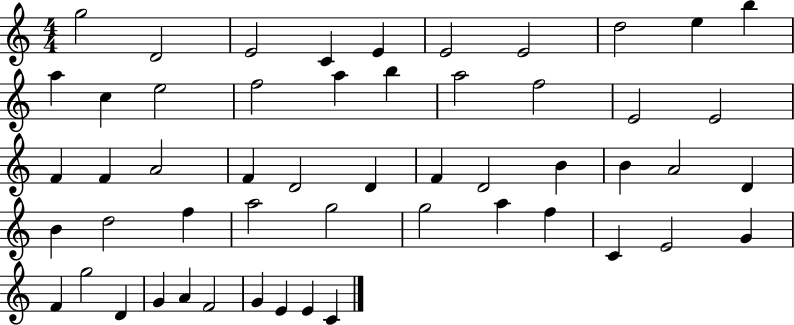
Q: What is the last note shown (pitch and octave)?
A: C4